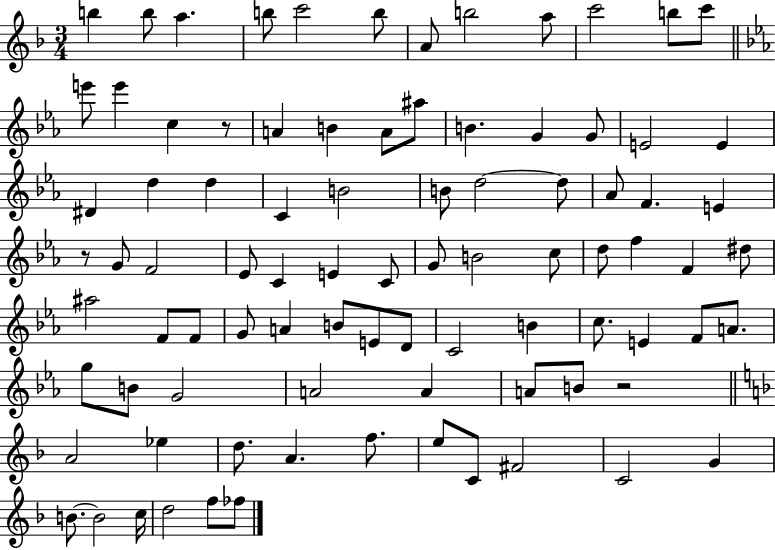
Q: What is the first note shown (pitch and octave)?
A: B5